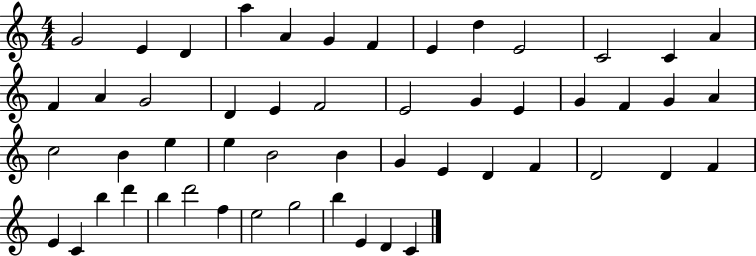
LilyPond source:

{
  \clef treble
  \numericTimeSignature
  \time 4/4
  \key c \major
  g'2 e'4 d'4 | a''4 a'4 g'4 f'4 | e'4 d''4 e'2 | c'2 c'4 a'4 | \break f'4 a'4 g'2 | d'4 e'4 f'2 | e'2 g'4 e'4 | g'4 f'4 g'4 a'4 | \break c''2 b'4 e''4 | e''4 b'2 b'4 | g'4 e'4 d'4 f'4 | d'2 d'4 f'4 | \break e'4 c'4 b''4 d'''4 | b''4 d'''2 f''4 | e''2 g''2 | b''4 e'4 d'4 c'4 | \break \bar "|."
}